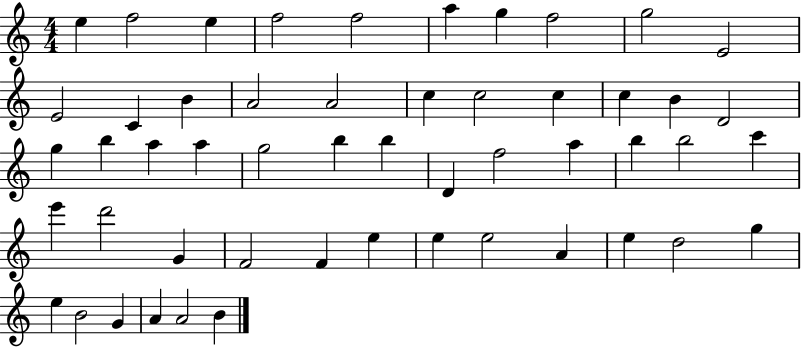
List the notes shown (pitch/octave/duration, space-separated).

E5/q F5/h E5/q F5/h F5/h A5/q G5/q F5/h G5/h E4/h E4/h C4/q B4/q A4/h A4/h C5/q C5/h C5/q C5/q B4/q D4/h G5/q B5/q A5/q A5/q G5/h B5/q B5/q D4/q F5/h A5/q B5/q B5/h C6/q E6/q D6/h G4/q F4/h F4/q E5/q E5/q E5/h A4/q E5/q D5/h G5/q E5/q B4/h G4/q A4/q A4/h B4/q